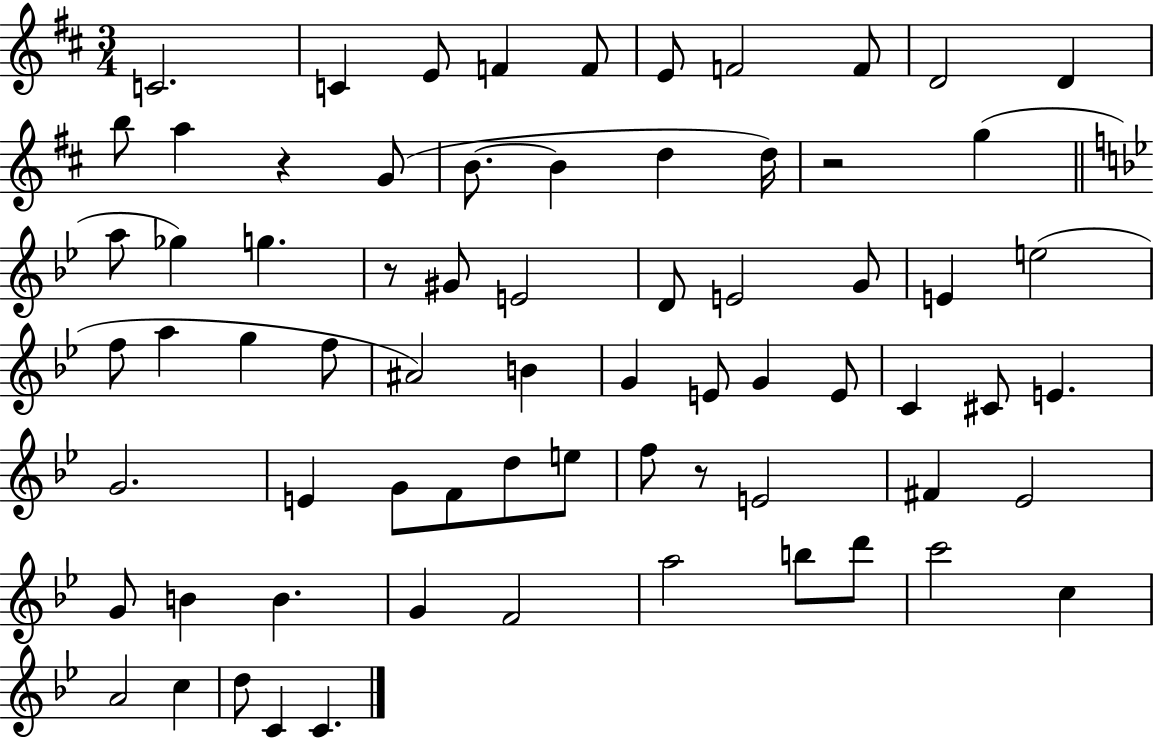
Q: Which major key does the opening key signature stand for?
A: D major